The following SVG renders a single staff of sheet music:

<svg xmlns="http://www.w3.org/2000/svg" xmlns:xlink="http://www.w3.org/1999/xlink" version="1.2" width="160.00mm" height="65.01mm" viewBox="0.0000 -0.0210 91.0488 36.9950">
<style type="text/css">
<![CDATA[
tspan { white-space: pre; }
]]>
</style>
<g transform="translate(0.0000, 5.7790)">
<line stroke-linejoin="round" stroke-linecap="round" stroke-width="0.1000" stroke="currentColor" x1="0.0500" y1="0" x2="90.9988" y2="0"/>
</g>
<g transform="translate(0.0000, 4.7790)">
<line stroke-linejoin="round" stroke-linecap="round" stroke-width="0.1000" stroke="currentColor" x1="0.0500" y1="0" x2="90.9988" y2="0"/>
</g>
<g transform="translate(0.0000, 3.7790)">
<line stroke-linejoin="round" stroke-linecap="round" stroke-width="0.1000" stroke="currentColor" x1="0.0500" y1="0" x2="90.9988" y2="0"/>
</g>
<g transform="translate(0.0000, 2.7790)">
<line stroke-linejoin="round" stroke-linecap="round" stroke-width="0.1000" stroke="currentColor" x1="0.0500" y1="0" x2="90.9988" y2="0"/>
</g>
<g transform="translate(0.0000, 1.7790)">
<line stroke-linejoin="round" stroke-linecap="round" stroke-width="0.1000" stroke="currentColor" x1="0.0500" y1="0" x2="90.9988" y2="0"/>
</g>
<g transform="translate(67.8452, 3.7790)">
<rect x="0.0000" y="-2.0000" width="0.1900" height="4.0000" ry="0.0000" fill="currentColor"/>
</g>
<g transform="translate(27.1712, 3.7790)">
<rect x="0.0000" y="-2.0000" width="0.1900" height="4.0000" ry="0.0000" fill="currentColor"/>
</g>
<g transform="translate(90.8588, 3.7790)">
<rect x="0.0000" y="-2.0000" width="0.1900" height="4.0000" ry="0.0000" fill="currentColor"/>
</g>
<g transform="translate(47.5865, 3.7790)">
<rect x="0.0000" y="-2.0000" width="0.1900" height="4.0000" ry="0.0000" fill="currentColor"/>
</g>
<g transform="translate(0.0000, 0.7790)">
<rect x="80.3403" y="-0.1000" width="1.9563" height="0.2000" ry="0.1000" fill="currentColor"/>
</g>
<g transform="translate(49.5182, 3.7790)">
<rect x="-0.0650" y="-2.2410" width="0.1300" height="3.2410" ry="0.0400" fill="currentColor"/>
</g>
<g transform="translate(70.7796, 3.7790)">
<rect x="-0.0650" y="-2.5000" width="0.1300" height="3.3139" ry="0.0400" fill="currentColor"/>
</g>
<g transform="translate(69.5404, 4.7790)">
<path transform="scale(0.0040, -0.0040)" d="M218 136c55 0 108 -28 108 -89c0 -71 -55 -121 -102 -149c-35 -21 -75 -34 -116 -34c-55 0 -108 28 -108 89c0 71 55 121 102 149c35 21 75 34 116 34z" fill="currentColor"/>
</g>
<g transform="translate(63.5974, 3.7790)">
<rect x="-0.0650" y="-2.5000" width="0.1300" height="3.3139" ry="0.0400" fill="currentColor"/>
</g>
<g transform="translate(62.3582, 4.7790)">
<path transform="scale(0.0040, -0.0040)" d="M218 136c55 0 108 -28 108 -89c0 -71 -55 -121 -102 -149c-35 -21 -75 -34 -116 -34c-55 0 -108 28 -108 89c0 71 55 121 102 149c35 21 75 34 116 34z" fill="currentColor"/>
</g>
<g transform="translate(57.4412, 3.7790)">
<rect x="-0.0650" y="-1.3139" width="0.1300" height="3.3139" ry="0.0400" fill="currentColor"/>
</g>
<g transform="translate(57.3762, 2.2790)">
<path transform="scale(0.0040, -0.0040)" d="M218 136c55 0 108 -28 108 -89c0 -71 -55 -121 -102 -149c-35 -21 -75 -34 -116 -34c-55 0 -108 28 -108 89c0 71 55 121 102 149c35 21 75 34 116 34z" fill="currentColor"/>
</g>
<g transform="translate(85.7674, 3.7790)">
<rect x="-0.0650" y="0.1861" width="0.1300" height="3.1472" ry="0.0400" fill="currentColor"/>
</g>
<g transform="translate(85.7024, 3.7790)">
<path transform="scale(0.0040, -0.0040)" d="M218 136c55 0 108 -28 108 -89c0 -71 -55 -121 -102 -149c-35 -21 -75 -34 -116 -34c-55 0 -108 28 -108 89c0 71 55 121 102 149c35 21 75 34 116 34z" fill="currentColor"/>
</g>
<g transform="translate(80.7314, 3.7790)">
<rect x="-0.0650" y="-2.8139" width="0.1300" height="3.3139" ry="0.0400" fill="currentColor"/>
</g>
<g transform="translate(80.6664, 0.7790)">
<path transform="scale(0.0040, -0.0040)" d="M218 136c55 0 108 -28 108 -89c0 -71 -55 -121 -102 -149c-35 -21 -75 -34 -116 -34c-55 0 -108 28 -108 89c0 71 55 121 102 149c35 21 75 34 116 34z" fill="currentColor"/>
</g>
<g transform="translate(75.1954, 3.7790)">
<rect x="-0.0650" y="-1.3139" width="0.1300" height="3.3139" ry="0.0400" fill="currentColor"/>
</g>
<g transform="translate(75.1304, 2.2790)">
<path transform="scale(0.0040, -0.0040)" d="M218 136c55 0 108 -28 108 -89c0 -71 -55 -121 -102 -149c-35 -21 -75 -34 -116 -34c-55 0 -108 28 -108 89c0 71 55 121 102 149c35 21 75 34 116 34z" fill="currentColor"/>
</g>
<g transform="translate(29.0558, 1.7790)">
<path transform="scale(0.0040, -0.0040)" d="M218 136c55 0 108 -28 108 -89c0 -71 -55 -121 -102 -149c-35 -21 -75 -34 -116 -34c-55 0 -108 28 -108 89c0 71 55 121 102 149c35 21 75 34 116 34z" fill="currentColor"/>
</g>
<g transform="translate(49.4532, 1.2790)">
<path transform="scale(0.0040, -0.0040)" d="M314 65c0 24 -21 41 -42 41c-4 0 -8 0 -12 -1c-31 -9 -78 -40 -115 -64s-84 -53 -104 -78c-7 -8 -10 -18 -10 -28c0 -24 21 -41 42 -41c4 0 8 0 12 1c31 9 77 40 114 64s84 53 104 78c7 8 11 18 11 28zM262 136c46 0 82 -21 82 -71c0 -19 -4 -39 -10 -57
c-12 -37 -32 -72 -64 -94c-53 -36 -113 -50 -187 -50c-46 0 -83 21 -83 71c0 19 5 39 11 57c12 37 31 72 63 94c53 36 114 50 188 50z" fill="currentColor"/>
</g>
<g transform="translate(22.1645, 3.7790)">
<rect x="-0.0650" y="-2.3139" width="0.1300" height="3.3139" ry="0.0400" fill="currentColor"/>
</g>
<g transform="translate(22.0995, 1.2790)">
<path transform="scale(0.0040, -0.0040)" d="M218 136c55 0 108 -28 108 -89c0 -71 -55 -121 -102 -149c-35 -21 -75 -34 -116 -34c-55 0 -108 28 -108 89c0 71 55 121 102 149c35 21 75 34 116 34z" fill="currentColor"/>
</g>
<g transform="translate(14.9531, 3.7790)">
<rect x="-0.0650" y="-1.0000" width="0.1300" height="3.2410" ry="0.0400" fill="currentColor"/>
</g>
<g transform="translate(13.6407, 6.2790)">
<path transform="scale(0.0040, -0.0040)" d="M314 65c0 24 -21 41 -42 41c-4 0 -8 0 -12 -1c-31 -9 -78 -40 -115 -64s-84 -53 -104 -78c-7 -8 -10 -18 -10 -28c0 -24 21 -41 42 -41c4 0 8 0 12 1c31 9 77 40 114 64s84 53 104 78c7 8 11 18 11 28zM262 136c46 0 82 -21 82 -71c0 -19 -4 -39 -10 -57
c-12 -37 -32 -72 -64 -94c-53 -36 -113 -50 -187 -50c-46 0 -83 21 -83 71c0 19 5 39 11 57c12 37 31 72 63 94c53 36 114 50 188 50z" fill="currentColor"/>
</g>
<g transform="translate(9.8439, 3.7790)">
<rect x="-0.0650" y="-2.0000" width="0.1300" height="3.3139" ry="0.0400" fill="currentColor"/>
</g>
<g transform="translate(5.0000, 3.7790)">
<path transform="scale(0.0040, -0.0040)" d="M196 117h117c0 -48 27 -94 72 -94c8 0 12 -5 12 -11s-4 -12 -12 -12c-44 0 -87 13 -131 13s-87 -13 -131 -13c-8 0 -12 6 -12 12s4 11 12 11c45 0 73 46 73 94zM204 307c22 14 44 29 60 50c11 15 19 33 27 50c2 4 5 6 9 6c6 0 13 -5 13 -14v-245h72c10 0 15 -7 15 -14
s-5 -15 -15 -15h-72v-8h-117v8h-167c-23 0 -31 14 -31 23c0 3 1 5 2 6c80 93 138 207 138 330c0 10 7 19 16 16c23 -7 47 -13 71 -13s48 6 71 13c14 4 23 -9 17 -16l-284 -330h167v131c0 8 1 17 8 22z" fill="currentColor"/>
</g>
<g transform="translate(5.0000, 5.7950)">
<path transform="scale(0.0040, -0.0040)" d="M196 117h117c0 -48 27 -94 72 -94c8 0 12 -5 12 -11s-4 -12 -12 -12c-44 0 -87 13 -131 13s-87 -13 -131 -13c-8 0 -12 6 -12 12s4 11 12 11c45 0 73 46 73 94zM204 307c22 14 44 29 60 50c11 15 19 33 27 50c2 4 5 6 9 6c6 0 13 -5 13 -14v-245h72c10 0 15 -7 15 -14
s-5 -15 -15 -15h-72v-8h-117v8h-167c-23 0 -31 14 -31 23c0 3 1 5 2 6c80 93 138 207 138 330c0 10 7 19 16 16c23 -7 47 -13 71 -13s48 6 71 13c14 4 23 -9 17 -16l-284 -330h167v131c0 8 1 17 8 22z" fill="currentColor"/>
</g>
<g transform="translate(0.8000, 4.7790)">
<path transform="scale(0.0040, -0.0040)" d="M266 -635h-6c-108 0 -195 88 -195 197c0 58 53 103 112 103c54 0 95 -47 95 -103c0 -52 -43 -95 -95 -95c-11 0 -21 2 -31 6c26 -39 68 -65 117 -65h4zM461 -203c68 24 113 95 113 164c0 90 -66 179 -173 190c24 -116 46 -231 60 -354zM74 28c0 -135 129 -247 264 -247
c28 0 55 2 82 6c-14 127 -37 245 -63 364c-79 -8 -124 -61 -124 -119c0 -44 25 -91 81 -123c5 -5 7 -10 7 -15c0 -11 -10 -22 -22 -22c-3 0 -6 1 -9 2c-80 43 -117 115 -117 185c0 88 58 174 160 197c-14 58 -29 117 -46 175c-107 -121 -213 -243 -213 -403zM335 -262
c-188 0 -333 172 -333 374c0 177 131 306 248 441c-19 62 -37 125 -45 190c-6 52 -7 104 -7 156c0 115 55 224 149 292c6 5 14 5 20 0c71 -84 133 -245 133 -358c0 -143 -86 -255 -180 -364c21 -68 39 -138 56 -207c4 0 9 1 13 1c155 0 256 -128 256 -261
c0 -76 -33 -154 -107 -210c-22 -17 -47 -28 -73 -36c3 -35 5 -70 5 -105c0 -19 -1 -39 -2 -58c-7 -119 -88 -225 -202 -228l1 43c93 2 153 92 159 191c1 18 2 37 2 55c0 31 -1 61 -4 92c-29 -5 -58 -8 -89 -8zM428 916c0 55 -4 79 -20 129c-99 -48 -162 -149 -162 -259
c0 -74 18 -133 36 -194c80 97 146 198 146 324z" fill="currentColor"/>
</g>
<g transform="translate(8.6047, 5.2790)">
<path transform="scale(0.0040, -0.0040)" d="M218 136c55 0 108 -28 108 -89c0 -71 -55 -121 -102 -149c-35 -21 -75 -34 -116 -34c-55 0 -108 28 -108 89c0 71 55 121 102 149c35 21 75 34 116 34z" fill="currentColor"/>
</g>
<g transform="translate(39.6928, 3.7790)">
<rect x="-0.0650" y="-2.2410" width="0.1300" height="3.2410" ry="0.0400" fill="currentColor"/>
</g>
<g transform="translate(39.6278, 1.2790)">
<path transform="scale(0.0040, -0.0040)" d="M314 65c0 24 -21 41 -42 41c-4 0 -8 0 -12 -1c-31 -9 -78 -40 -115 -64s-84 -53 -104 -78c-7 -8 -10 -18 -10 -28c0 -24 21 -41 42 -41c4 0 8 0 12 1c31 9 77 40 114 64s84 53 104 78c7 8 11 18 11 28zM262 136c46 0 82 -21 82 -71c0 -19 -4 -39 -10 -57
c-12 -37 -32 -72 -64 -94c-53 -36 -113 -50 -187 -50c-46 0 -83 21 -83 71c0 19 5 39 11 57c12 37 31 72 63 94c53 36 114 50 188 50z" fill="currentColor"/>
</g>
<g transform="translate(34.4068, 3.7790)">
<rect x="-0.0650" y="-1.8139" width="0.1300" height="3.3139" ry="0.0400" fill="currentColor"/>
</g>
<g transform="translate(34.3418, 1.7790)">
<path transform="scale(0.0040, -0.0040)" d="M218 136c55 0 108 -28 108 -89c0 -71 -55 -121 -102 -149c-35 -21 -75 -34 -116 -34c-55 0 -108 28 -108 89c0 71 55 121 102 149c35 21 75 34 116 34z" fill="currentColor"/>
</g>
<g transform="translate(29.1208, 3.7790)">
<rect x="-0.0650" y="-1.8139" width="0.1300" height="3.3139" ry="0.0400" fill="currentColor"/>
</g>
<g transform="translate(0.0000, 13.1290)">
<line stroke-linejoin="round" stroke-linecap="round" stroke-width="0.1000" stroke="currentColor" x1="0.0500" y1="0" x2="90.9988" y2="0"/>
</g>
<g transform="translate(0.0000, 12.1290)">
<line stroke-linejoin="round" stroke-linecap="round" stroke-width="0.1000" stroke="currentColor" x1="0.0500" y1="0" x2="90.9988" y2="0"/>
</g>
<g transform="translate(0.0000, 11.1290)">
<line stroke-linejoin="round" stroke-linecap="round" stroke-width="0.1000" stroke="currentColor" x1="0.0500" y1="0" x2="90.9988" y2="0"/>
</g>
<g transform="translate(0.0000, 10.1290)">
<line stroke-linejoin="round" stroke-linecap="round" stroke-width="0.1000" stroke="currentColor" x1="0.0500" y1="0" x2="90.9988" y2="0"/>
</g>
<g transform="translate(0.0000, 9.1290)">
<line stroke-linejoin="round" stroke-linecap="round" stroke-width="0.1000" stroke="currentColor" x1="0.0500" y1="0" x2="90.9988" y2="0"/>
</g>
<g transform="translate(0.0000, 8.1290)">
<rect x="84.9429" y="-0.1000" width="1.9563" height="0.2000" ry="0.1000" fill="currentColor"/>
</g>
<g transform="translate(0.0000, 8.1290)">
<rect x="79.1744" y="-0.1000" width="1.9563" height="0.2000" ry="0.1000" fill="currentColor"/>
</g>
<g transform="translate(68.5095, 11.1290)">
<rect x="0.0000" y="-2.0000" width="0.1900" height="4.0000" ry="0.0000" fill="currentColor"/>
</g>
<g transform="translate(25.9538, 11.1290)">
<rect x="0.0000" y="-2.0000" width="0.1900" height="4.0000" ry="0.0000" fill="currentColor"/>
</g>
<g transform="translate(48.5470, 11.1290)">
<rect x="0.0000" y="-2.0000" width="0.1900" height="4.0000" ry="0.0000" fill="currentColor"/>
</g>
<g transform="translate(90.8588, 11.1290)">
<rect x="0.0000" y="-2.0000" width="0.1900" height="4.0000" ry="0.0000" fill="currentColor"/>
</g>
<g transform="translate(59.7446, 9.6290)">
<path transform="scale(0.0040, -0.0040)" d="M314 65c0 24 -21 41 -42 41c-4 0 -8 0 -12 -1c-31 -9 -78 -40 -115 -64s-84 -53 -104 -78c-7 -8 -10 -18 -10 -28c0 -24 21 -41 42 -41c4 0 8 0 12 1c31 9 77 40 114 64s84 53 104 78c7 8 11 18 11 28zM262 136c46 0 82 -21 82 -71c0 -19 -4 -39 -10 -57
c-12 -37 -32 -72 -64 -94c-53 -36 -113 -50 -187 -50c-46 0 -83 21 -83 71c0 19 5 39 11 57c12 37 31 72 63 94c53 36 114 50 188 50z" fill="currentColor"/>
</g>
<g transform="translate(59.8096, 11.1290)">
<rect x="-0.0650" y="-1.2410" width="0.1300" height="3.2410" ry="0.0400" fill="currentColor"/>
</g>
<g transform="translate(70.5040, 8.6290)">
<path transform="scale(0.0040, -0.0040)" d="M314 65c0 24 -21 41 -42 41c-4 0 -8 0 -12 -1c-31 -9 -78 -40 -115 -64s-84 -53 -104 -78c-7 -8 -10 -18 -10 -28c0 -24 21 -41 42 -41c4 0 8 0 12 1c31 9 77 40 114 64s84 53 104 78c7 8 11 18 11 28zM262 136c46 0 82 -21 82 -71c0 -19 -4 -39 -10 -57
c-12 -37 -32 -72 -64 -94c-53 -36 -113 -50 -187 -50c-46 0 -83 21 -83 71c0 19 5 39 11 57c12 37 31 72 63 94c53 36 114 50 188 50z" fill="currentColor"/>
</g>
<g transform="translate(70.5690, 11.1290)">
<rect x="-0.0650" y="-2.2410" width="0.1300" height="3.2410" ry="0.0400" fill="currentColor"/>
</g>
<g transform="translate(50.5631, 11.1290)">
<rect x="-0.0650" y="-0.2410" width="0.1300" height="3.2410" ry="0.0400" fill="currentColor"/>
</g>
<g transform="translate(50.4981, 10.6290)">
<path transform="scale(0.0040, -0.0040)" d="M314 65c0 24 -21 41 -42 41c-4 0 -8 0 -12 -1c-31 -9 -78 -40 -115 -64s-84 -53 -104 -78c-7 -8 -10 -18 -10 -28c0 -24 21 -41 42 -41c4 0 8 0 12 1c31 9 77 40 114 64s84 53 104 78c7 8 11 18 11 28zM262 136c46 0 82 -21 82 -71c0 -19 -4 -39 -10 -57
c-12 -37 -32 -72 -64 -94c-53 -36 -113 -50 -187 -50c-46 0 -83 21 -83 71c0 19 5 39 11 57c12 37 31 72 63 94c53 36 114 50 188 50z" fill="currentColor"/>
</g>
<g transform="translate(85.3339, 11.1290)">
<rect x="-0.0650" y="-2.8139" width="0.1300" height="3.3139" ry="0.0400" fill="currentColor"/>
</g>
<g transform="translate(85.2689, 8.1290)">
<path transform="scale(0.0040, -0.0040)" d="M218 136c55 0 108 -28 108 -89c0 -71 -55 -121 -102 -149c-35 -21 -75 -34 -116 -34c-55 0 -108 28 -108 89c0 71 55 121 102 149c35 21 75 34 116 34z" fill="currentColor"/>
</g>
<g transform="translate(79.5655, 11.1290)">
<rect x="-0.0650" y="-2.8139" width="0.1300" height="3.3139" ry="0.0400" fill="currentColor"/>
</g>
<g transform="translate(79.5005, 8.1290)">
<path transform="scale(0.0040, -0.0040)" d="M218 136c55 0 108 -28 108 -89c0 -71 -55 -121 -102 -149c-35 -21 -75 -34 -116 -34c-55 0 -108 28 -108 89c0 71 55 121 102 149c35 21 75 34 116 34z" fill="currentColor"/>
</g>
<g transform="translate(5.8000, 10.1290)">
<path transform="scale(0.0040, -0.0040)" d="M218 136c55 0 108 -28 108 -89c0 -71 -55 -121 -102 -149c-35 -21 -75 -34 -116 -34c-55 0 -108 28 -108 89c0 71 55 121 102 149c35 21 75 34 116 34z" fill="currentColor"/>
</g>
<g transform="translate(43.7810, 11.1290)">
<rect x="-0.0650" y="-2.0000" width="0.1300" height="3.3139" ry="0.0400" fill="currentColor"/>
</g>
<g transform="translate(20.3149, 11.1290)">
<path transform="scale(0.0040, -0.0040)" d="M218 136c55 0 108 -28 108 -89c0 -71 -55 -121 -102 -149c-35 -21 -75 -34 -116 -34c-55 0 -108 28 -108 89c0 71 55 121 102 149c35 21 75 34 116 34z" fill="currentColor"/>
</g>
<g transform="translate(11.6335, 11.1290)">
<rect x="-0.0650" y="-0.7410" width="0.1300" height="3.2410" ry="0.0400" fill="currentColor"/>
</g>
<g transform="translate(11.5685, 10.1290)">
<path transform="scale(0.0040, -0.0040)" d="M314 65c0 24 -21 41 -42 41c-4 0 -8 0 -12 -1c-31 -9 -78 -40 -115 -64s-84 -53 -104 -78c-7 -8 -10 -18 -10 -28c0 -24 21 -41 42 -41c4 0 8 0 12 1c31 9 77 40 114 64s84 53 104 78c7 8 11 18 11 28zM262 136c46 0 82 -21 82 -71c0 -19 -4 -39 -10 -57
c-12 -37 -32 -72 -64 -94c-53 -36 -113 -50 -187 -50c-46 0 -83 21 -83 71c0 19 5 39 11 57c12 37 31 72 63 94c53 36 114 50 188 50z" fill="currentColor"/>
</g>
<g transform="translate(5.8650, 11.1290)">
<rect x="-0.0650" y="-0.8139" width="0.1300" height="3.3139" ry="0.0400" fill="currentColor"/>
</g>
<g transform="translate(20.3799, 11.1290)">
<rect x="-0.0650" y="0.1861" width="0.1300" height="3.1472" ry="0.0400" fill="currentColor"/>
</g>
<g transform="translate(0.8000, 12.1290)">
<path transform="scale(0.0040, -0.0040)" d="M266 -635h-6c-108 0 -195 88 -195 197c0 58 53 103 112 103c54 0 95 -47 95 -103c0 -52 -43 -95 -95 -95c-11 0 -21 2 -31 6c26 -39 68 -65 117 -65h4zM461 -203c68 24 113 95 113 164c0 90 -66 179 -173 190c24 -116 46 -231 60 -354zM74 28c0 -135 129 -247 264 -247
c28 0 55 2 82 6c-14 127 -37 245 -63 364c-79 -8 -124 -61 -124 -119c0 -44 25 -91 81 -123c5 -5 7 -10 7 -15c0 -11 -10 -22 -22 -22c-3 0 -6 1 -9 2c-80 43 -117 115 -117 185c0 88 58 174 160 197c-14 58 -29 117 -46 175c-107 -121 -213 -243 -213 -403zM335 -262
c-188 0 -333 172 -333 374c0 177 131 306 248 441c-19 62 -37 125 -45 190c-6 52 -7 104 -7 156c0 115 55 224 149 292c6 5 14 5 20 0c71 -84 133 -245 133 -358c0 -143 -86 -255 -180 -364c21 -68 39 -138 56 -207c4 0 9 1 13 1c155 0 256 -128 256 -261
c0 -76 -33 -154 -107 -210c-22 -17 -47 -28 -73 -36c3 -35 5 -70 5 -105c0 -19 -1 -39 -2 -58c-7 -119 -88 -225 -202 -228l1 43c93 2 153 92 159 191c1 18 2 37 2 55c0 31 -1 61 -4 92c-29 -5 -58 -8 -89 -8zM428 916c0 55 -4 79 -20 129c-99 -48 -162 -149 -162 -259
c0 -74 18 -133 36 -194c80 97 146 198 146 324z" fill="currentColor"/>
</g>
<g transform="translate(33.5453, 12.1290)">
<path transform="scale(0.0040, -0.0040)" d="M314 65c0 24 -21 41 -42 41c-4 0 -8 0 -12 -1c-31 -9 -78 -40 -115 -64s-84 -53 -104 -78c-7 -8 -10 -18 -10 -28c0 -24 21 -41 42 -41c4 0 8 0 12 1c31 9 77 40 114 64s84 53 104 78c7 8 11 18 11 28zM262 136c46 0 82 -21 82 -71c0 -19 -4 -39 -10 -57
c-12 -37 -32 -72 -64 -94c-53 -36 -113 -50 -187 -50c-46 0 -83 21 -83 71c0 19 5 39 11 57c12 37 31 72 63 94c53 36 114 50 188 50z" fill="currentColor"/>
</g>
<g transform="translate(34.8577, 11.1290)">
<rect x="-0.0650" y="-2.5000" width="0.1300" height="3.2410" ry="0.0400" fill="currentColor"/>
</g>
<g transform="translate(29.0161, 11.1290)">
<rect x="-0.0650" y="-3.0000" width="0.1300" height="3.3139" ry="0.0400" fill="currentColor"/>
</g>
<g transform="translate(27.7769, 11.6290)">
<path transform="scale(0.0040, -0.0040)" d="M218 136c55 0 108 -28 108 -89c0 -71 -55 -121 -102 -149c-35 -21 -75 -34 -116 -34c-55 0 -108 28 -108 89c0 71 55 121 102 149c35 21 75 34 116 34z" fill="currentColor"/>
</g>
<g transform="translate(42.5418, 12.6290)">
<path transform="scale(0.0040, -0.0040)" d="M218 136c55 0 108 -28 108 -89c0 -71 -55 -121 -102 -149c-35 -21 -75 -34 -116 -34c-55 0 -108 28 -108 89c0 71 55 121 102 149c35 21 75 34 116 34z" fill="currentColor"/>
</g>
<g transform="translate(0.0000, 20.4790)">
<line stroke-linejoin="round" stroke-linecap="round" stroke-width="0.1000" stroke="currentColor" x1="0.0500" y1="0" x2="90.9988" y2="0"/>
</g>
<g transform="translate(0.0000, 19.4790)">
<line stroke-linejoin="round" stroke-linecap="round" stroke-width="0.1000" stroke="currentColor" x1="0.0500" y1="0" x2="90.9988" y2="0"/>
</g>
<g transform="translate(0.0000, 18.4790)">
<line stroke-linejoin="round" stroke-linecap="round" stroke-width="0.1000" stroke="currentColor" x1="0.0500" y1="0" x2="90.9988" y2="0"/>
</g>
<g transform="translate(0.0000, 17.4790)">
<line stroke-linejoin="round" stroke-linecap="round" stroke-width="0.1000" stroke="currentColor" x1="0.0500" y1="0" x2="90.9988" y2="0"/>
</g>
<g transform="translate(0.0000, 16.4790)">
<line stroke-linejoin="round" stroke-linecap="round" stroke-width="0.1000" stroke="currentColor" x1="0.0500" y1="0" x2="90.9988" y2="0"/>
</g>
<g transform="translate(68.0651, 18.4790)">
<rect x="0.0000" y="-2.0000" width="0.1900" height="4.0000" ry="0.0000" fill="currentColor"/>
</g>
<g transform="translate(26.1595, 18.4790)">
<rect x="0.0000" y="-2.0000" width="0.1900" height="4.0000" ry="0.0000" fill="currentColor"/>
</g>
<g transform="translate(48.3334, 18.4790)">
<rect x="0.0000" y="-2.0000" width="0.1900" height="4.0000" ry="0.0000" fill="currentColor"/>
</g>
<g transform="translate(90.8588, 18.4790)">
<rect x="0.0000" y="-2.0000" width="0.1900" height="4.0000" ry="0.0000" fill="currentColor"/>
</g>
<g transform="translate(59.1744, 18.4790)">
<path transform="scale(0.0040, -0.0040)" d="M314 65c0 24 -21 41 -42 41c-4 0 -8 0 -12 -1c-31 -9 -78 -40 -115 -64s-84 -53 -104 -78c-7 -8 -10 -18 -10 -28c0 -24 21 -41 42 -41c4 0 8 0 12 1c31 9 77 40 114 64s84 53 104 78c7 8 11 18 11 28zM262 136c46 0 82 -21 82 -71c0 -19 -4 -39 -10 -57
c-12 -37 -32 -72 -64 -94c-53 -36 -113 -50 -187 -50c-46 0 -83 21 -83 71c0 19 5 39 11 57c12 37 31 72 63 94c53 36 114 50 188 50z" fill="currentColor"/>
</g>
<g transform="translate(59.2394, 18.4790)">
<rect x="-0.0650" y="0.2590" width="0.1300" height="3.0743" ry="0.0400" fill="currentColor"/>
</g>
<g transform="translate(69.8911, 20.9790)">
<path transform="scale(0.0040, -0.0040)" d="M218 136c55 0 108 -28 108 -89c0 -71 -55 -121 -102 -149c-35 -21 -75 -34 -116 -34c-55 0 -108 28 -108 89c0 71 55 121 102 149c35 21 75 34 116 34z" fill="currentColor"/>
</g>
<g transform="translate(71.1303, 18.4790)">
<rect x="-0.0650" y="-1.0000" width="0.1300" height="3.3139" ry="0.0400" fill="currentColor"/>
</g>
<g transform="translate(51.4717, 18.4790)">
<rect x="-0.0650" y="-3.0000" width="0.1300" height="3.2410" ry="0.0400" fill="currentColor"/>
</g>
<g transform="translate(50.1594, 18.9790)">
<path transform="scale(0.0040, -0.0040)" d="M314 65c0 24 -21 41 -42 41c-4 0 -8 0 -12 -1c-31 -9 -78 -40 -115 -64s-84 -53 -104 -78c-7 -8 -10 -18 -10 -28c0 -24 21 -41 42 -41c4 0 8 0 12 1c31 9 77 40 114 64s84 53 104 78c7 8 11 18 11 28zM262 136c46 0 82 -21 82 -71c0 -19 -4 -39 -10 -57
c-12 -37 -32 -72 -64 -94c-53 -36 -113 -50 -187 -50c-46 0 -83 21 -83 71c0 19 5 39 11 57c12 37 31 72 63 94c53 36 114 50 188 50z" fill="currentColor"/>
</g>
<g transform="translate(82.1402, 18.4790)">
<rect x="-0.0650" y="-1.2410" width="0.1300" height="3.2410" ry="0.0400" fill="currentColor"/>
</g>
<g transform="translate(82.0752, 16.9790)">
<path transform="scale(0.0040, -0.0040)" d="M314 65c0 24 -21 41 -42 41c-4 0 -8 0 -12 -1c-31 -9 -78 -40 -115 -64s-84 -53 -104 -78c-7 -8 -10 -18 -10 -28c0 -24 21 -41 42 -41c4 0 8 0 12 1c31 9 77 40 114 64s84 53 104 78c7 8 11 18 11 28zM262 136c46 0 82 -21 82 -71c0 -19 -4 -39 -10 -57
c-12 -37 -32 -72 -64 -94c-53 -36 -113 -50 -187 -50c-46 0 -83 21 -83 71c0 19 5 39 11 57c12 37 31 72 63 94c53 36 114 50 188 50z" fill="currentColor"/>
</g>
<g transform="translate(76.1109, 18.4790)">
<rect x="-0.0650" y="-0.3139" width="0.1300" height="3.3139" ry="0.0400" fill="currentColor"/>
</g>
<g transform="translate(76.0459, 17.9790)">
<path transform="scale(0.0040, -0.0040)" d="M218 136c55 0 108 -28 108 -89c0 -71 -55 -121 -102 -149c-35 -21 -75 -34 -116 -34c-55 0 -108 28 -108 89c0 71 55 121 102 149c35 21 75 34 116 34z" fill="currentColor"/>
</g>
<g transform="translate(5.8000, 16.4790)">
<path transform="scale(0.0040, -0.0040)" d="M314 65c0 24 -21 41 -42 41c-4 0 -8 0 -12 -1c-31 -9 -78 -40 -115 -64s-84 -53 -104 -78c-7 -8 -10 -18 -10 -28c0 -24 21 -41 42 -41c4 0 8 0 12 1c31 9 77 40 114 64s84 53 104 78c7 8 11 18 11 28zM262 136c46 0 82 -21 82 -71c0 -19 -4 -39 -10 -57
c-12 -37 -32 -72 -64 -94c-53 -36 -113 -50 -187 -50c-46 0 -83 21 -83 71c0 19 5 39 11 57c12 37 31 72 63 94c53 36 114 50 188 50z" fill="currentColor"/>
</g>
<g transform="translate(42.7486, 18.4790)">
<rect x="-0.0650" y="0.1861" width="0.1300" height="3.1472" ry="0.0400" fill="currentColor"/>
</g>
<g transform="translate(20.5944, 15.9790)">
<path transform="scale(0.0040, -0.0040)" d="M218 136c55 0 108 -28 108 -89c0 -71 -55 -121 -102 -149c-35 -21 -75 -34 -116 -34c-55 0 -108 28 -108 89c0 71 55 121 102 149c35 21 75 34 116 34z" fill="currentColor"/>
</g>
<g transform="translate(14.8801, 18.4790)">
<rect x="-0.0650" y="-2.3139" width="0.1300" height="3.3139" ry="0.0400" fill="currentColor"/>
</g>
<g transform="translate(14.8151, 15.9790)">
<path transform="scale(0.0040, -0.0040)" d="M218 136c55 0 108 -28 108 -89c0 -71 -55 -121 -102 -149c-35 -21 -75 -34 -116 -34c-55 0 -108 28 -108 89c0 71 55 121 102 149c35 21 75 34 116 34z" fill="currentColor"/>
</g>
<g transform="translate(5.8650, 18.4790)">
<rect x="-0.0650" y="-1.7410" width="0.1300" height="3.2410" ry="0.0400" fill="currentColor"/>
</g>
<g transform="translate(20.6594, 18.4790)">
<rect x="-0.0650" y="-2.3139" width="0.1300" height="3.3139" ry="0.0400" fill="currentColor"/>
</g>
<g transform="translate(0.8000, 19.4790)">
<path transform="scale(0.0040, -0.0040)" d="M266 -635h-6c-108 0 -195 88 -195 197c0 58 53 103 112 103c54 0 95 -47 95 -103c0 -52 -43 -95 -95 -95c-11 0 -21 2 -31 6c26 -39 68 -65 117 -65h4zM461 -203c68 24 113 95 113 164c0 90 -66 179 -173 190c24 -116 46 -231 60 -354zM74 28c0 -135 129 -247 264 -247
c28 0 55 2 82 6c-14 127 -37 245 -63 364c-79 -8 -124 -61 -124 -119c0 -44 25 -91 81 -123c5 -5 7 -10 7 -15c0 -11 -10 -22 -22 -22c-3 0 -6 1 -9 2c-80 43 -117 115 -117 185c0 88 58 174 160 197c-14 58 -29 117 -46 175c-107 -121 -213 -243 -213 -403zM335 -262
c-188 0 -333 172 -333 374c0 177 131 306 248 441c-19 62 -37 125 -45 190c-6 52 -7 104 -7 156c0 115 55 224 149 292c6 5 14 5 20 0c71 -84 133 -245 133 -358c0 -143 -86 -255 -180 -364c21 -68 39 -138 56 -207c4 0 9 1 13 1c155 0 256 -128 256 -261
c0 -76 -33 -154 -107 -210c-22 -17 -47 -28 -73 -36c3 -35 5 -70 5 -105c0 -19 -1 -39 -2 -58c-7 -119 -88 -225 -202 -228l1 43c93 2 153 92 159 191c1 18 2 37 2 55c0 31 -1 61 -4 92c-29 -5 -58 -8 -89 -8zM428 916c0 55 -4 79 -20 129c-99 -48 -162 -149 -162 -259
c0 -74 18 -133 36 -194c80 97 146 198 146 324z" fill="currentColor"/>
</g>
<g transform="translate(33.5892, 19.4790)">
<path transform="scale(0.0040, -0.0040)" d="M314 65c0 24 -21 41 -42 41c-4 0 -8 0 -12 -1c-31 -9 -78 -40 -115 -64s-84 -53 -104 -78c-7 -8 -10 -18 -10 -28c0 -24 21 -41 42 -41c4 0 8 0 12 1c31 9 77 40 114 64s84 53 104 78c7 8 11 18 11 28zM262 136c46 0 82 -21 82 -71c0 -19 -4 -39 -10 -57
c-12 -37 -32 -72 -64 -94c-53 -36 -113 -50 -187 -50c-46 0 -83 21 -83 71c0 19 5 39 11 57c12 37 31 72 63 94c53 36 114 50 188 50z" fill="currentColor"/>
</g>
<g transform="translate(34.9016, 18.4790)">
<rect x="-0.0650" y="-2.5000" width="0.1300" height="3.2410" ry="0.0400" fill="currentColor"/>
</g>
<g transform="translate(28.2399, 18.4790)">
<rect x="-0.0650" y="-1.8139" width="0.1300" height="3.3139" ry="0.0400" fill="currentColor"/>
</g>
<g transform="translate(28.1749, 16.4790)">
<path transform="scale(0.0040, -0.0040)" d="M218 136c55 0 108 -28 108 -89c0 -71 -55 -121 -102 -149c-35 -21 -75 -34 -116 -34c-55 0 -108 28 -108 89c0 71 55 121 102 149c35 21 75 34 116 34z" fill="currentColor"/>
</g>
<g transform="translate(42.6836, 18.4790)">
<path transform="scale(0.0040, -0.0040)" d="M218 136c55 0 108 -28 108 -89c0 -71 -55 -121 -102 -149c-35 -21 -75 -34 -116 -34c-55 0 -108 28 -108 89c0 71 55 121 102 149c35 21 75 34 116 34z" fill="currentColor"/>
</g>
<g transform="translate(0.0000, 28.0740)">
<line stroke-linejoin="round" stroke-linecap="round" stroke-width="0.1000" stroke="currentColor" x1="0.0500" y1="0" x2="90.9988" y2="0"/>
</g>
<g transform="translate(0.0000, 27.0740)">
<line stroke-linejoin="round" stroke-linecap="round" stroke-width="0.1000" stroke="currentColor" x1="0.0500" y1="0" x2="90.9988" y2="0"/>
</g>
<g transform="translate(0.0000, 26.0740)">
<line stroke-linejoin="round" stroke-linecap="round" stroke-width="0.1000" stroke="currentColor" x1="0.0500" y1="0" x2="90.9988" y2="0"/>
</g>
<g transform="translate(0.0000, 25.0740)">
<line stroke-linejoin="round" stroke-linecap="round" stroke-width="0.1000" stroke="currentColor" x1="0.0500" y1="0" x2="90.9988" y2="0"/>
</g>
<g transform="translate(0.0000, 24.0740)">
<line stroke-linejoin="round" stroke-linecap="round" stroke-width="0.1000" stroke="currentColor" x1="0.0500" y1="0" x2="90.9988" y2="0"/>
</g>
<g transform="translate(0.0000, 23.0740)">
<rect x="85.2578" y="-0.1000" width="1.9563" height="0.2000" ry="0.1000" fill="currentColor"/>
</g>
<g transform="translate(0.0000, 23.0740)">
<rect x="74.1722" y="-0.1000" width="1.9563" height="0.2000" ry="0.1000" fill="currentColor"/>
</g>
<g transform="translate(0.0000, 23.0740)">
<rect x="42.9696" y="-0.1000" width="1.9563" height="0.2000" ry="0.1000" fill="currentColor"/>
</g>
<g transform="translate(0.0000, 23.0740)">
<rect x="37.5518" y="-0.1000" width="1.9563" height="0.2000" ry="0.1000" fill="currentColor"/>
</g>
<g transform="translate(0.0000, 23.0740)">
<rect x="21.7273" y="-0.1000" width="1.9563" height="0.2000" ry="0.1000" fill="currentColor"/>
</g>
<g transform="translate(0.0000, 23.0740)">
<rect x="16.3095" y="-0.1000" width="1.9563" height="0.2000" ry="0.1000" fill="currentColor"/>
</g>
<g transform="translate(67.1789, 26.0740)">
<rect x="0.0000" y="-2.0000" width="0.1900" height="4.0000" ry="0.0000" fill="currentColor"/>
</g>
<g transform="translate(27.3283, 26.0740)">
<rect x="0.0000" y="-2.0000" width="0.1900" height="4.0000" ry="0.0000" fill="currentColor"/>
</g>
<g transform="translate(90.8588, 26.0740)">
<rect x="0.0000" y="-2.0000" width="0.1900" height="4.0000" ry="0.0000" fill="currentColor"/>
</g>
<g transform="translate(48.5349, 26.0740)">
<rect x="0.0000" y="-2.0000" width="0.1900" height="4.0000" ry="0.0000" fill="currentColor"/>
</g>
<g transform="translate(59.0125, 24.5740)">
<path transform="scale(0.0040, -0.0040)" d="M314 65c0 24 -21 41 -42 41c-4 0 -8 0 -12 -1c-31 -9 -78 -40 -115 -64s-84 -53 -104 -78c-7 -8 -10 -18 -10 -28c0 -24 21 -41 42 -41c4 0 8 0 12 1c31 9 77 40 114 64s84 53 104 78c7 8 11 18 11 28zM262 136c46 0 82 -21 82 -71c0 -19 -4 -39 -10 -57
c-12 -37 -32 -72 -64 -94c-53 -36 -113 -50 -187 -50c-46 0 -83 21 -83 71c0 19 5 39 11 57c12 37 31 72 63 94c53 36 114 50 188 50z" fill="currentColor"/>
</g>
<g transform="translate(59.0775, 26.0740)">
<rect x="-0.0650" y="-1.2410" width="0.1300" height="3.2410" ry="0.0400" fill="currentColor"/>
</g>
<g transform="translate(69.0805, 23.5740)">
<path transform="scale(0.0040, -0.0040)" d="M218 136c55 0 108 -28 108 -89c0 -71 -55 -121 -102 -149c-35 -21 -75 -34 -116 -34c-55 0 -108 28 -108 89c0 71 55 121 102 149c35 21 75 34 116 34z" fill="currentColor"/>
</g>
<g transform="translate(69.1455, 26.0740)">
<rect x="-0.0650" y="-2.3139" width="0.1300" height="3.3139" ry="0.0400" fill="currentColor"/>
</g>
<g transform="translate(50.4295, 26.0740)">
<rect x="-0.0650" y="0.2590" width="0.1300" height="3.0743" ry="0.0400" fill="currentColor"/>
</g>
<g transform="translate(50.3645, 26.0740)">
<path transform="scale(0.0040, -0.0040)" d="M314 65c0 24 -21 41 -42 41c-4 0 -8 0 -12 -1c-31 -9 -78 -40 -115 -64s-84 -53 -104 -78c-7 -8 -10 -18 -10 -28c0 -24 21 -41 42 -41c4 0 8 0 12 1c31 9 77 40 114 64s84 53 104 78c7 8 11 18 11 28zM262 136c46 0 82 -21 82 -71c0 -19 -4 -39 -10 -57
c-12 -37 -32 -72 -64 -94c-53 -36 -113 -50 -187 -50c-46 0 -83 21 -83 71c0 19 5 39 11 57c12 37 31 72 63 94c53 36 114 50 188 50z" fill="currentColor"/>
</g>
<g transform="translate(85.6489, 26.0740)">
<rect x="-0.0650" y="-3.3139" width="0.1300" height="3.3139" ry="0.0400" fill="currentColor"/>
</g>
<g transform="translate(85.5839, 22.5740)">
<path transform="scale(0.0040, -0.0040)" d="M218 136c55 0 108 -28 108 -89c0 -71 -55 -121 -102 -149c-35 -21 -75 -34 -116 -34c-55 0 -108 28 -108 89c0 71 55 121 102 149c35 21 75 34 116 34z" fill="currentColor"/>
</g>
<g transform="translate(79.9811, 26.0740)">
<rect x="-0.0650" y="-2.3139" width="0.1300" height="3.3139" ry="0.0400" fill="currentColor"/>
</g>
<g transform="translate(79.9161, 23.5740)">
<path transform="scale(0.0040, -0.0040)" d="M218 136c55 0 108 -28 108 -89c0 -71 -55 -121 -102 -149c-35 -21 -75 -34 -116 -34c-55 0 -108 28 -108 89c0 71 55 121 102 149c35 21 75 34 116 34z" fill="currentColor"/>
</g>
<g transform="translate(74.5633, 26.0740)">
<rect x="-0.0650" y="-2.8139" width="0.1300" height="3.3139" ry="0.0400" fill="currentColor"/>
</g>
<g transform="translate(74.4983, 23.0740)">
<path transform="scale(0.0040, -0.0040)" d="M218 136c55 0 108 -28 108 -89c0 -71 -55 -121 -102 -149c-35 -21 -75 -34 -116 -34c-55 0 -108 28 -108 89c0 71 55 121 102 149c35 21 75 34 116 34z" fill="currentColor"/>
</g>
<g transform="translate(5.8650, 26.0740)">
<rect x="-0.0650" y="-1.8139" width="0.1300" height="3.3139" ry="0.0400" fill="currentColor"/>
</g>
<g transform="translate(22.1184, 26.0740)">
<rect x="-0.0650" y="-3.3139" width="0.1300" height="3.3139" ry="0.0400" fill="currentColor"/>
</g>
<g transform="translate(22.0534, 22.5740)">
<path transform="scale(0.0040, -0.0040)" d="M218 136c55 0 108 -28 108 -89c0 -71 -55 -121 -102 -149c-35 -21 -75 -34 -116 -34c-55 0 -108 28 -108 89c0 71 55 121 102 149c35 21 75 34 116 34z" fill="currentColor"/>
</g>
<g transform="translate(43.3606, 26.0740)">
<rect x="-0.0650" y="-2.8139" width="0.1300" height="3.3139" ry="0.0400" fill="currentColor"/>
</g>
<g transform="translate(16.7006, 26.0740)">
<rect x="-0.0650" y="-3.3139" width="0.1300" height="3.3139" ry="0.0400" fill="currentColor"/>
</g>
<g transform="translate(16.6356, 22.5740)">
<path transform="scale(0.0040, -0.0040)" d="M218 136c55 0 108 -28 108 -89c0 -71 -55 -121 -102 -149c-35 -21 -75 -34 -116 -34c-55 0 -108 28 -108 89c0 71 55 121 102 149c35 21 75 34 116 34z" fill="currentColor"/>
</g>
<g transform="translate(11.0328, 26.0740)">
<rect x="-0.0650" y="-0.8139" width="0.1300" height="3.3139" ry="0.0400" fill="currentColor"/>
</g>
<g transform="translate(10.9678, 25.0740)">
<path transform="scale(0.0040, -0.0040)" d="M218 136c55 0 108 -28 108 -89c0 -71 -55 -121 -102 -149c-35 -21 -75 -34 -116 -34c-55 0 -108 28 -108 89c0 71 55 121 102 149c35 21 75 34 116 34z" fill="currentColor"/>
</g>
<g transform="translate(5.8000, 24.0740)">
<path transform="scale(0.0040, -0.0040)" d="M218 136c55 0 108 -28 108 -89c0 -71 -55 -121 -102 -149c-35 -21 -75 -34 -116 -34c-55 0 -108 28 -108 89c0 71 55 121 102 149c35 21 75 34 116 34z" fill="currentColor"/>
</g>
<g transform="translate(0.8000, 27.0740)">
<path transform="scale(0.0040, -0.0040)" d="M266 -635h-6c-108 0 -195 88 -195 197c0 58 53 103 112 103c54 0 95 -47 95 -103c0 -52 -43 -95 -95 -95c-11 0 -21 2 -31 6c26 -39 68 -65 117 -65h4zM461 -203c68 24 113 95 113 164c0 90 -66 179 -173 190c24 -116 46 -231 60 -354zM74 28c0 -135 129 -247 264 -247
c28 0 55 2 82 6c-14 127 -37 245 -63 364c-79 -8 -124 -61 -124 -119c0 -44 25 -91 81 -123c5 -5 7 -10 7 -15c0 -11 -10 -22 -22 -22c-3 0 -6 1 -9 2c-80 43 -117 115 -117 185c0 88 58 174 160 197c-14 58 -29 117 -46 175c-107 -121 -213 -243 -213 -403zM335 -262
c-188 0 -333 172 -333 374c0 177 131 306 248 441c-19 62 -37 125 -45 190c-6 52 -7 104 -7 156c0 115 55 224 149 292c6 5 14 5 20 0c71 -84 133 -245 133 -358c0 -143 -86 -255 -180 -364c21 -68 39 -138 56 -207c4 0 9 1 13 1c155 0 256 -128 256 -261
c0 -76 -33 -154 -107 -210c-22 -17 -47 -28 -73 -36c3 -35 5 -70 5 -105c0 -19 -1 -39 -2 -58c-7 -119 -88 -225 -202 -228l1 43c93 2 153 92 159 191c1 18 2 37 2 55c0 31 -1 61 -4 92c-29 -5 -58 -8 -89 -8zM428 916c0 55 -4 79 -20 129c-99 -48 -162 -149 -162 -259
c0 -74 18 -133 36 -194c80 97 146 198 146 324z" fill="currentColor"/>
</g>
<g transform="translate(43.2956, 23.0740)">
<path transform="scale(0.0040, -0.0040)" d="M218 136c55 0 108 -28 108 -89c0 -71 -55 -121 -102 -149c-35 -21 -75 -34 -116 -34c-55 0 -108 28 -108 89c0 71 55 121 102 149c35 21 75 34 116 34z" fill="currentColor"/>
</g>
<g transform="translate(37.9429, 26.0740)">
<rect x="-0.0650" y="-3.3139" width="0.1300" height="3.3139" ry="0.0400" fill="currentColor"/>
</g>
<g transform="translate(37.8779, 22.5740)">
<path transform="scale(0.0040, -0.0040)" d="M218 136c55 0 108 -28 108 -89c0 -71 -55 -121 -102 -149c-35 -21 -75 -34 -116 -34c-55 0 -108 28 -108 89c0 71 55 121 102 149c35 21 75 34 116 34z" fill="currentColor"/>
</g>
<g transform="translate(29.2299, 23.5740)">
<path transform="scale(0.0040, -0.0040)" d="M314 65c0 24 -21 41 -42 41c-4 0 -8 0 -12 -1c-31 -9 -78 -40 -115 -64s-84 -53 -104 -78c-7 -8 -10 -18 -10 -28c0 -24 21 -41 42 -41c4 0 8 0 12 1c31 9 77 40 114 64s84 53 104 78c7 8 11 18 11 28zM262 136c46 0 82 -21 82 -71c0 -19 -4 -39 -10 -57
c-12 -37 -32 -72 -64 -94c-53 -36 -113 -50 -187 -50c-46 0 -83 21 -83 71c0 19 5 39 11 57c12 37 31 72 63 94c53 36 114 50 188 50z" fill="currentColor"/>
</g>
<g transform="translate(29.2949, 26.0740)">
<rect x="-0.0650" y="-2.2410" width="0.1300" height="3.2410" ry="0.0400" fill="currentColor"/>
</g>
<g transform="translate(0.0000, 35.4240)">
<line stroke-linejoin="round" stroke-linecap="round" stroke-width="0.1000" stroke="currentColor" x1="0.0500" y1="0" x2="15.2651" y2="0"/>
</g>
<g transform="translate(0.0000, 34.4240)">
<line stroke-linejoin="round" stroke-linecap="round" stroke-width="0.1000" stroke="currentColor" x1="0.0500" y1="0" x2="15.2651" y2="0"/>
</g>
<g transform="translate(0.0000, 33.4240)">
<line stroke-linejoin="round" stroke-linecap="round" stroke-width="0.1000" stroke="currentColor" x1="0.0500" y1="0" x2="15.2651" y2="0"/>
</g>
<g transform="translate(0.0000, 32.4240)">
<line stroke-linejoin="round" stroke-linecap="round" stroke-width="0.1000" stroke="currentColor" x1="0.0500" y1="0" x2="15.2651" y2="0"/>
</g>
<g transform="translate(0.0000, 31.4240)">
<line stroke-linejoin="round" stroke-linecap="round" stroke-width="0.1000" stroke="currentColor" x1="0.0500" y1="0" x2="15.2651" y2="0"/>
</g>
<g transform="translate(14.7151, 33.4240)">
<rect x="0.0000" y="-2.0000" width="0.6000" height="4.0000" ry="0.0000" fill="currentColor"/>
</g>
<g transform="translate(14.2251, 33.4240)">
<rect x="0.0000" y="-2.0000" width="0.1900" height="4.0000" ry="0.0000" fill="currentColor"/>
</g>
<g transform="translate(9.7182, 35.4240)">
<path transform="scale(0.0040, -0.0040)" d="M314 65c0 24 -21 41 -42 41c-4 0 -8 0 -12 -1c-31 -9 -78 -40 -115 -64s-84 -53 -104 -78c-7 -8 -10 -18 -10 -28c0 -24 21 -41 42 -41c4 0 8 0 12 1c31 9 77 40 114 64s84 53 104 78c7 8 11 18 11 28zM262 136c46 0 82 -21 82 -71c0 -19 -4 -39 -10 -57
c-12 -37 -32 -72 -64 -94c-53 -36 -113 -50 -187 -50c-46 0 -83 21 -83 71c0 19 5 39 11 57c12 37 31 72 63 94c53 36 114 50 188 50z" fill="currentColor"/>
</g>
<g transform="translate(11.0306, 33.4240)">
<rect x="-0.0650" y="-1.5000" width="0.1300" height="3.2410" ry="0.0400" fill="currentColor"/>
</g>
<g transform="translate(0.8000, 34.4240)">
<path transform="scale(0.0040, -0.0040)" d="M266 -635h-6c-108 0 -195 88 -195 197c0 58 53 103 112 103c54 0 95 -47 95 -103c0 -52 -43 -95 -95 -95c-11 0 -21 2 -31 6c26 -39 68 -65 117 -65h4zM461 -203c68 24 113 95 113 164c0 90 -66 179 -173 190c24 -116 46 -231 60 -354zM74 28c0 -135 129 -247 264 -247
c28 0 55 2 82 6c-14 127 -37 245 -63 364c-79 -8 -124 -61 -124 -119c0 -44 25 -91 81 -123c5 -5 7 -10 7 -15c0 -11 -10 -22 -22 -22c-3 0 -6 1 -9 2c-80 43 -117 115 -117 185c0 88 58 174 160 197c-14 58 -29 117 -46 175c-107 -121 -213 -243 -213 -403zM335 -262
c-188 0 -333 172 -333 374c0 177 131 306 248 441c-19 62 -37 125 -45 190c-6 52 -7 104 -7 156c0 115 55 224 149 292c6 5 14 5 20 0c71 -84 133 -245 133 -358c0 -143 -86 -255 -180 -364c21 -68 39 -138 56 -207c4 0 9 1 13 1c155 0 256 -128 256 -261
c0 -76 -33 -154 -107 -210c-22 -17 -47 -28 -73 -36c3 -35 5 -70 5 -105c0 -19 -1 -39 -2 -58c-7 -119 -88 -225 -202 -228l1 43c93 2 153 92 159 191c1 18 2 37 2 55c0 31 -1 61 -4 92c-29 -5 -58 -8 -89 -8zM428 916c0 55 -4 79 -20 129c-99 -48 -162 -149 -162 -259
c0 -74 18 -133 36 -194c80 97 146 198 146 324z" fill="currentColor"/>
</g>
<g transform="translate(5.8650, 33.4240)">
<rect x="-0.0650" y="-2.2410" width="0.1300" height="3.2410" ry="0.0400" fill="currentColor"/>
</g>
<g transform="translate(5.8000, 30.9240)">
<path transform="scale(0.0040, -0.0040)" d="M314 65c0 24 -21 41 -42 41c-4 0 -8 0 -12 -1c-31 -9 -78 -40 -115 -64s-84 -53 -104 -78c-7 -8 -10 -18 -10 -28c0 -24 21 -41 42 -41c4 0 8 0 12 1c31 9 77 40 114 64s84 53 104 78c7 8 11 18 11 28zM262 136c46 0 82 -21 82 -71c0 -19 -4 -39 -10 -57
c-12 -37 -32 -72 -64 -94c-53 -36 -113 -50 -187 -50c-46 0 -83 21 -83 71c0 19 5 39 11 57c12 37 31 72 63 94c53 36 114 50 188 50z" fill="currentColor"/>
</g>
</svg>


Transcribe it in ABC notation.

X:1
T:
M:4/4
L:1/8
K:C
F2 D4 g2 | f2 f2 g4 | g4 e2 G2 | G2 e2 a2 B2 |
d2 d4 B2 | A2 G4 F2 | c4 e4 | g4 a2 a2 |
f4 g2 g2 | f2 G4 B2 | A4 B4 | D2 c2 e4 |
f2 d2 b2 b2 | g4 b2 a2 | B4 e4 | g2 a2 g2 b2 |
g4 E4 |]